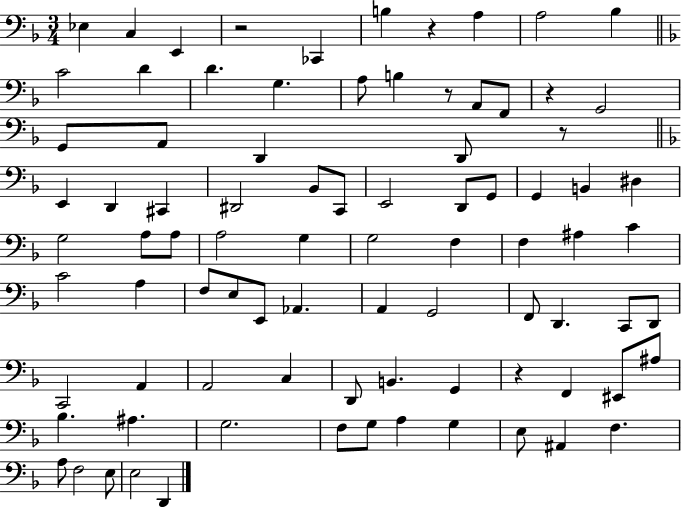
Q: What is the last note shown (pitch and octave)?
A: D2